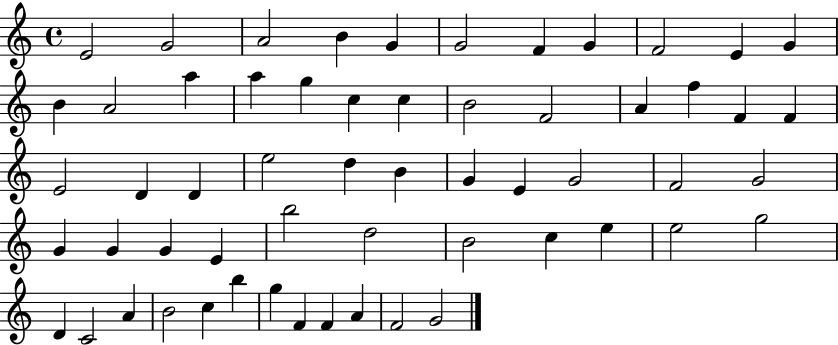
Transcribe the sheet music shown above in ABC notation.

X:1
T:
M:C
L:1/8
K:C
E4 G4 | A4 B2 G2 | G4 F2 G2 | F4 E2 G2 |
B2 A4 a2 | a2 g2 c2 c2 | B4 F4 | A2 f2 F2 F2 |
E4 D2 D2 | e4 d2 B2 | G2 E2 G4 | F4 G4 |
G2 G2 G2 E2 | b4 d4 | B4 c2 e2 | e4 g4 |
D2 C4 A2 | B4 c2 b2 | g2 F2 F2 A2 | F4 G4 |]